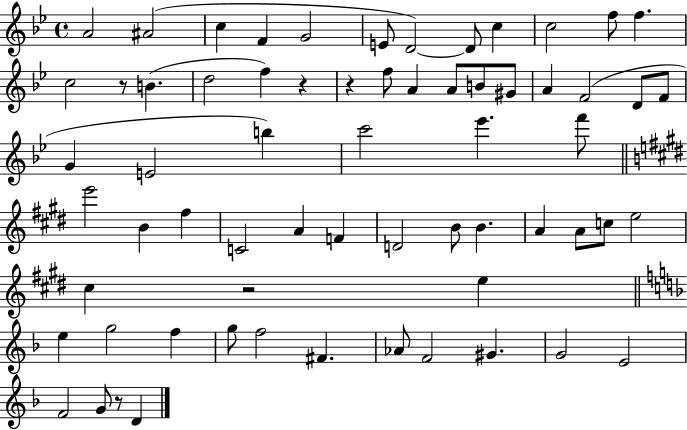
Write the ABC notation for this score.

X:1
T:
M:C
L:1/8
K:Bb
A4 (^A4 | c2 F2 G4 | =E D4-) D c2 | c4 f f3 |
c4 z (=B3 | d4 f2) z2 | z2 f A2 A =B ^G | A2 (F4 D F |
G2 =E4 =b2) | c'4 e'3 f' ||
K:E
e'4 B2 f2 | =C4 A2 =F2 | =D4 B B3 | A2 A =c e4 |
c2 z4 e2 ||
K:Dm
e2 g4 f2 | g f4 ^F3 | _A F4 ^G3 | G4 E4 |
F4 G z D2 |]